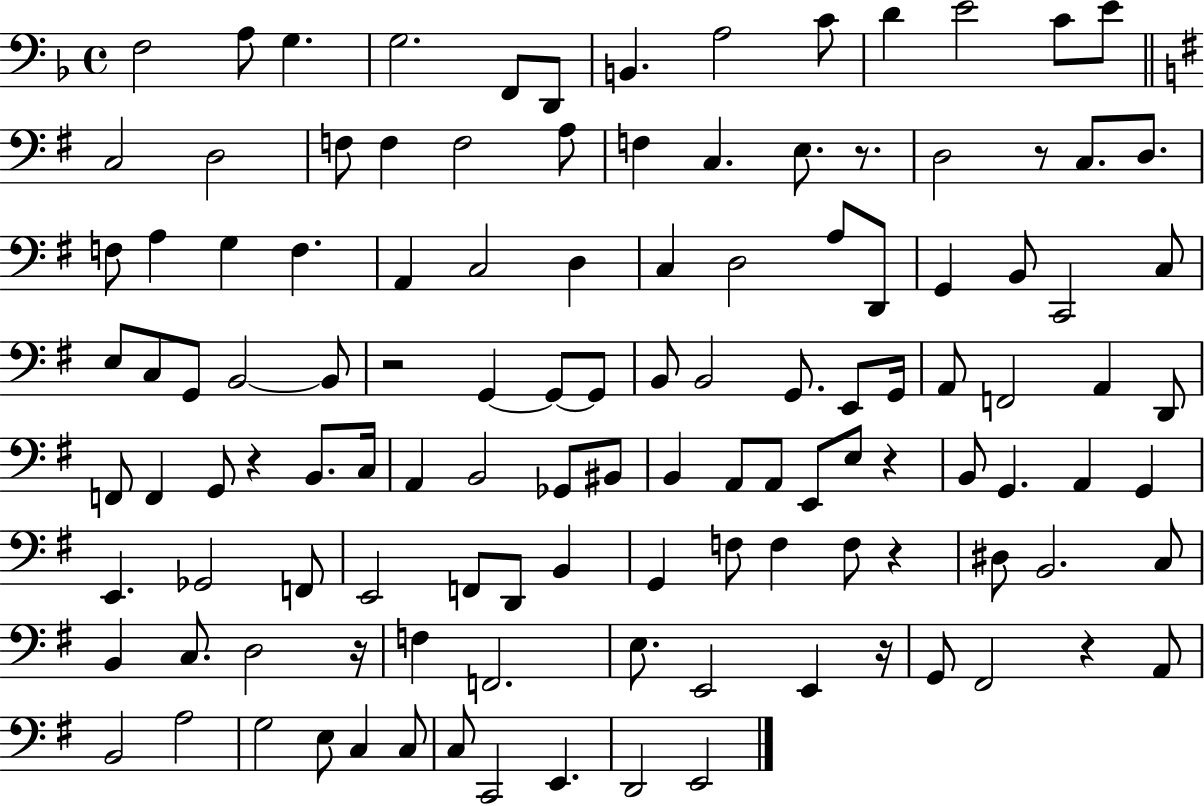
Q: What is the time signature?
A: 4/4